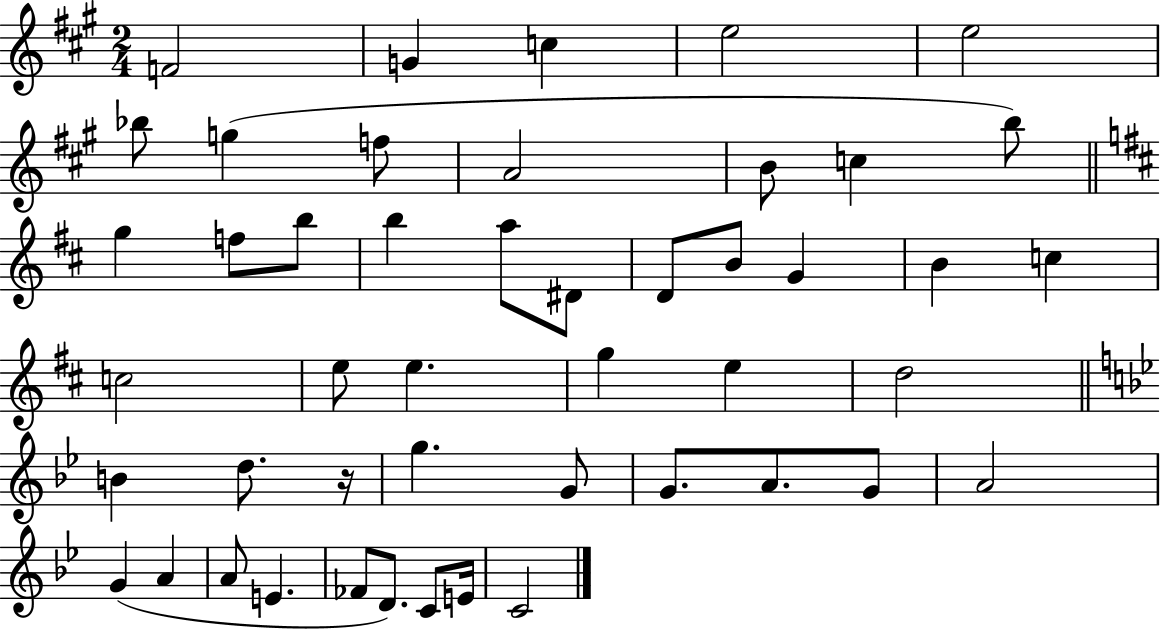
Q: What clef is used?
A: treble